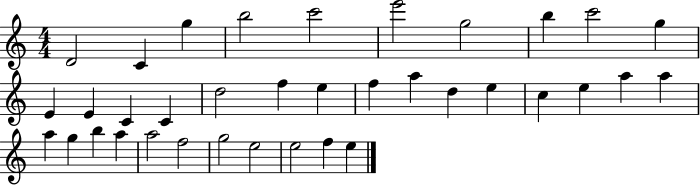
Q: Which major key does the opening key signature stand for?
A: C major